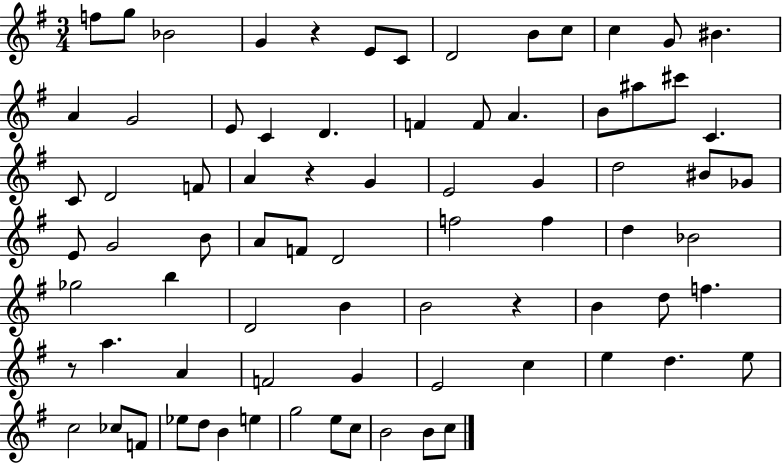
F5/e G5/e Bb4/h G4/q R/q E4/e C4/e D4/h B4/e C5/e C5/q G4/e B#4/q. A4/q G4/h E4/e C4/q D4/q. F4/q F4/e A4/q. B4/e A#5/e C#6/e C4/q. C4/e D4/h F4/e A4/q R/q G4/q E4/h G4/q D5/h B#4/e Gb4/e E4/e G4/h B4/e A4/e F4/e D4/h F5/h F5/q D5/q Bb4/h Gb5/h B5/q D4/h B4/q B4/h R/q B4/q D5/e F5/q. R/e A5/q. A4/q F4/h G4/q E4/h C5/q E5/q D5/q. E5/e C5/h Cb5/e F4/e Eb5/e D5/e B4/q E5/q G5/h E5/e C5/e B4/h B4/e C5/e